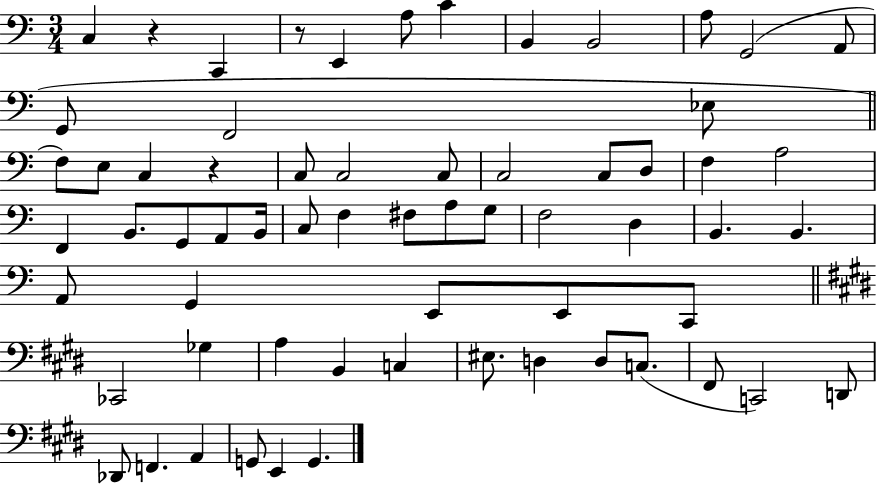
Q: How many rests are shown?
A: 3